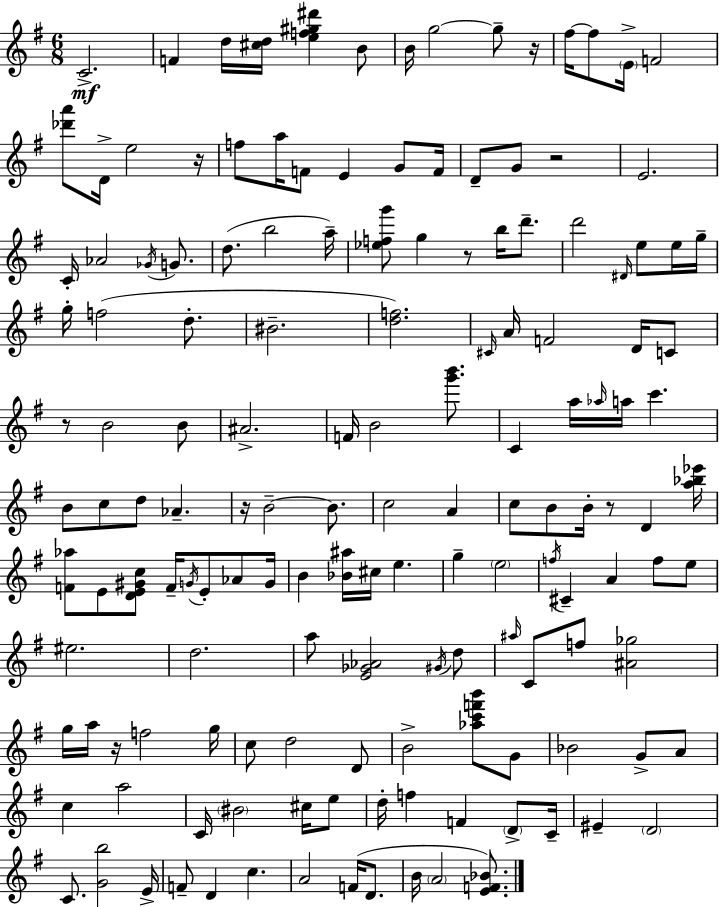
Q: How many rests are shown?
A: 8